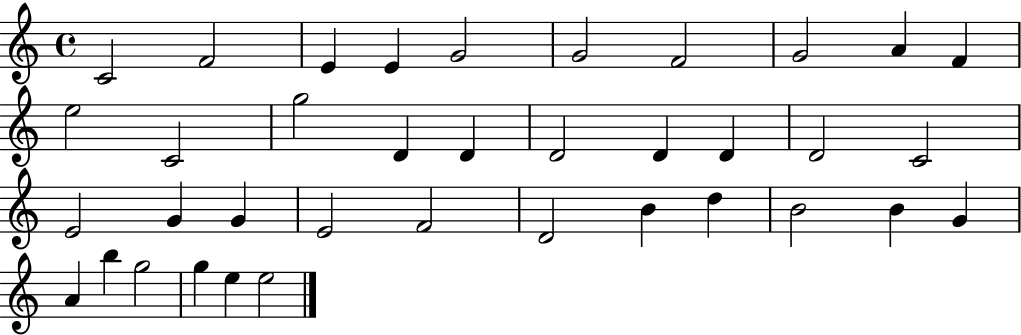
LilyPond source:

{
  \clef treble
  \time 4/4
  \defaultTimeSignature
  \key c \major
  c'2 f'2 | e'4 e'4 g'2 | g'2 f'2 | g'2 a'4 f'4 | \break e''2 c'2 | g''2 d'4 d'4 | d'2 d'4 d'4 | d'2 c'2 | \break e'2 g'4 g'4 | e'2 f'2 | d'2 b'4 d''4 | b'2 b'4 g'4 | \break a'4 b''4 g''2 | g''4 e''4 e''2 | \bar "|."
}